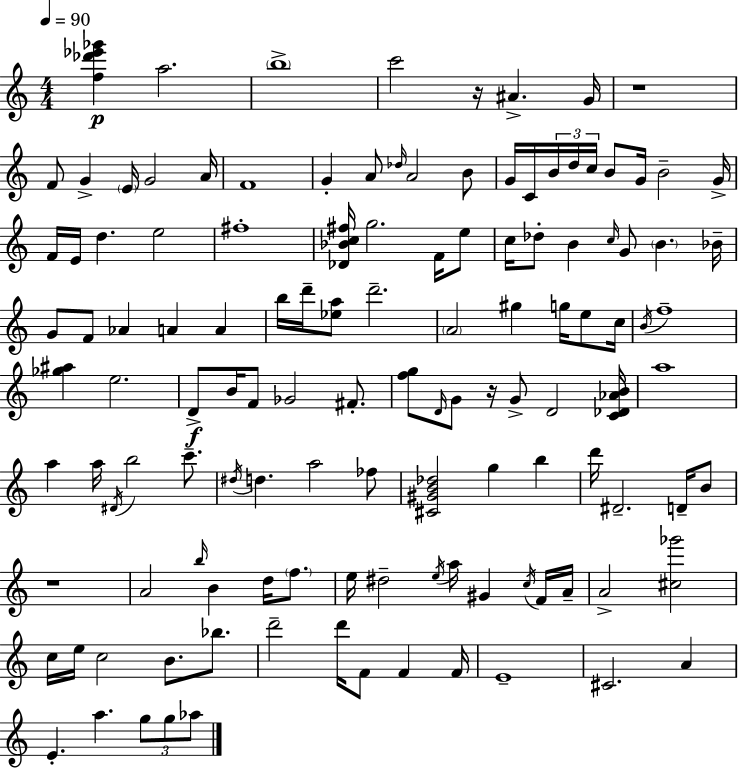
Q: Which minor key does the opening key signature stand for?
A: A minor